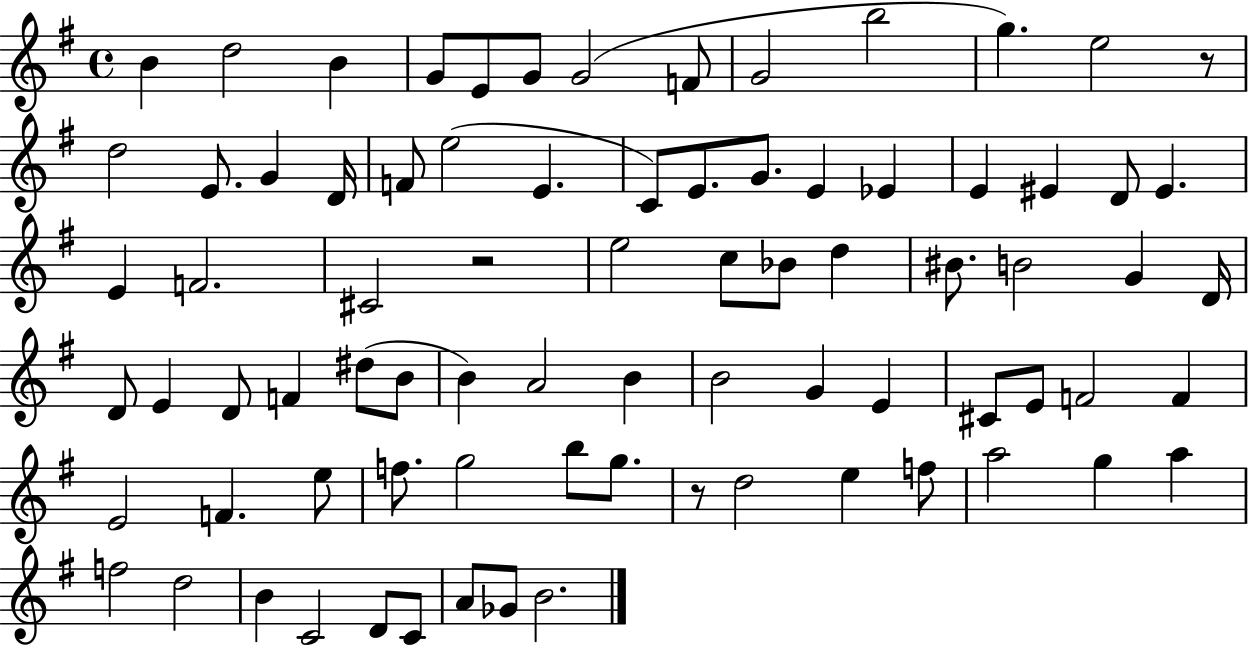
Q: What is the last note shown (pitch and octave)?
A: B4